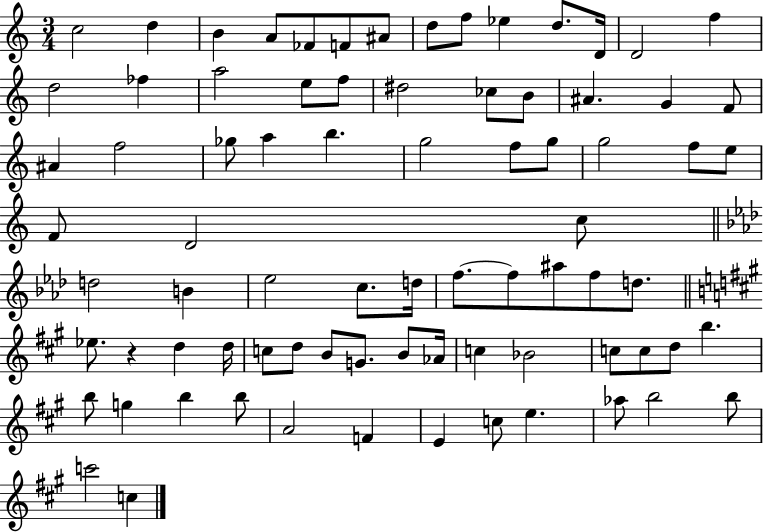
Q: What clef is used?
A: treble